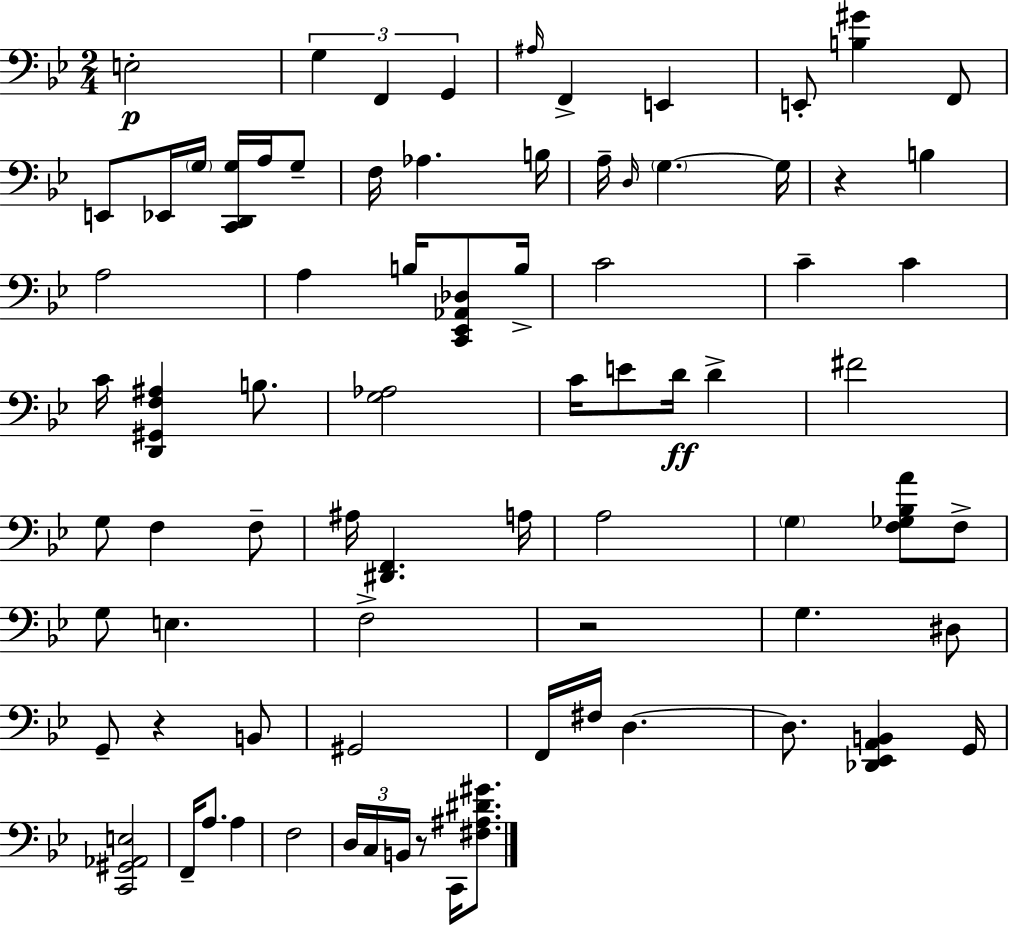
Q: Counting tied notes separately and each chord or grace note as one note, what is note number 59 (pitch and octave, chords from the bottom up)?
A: G#2